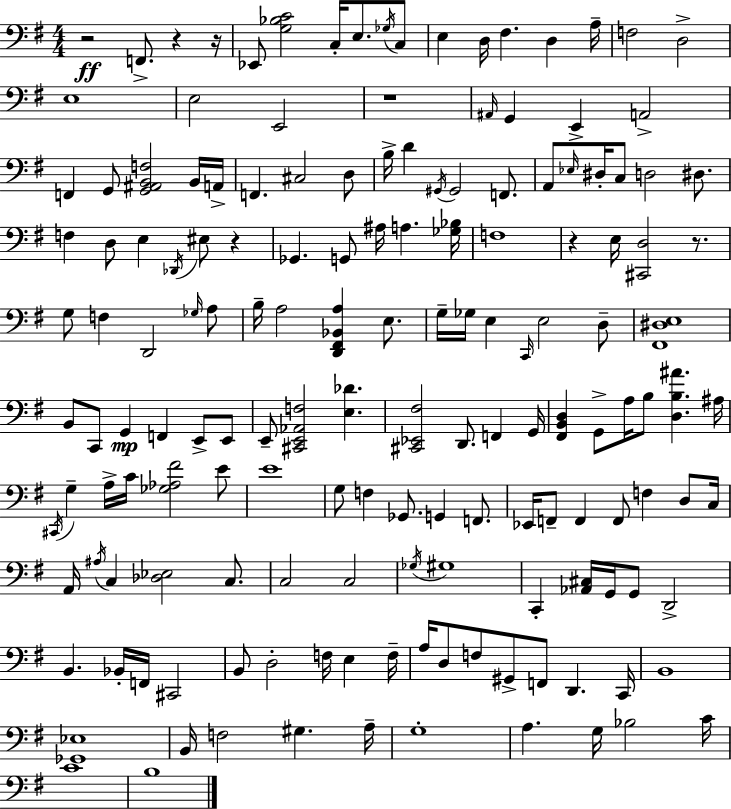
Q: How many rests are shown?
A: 7